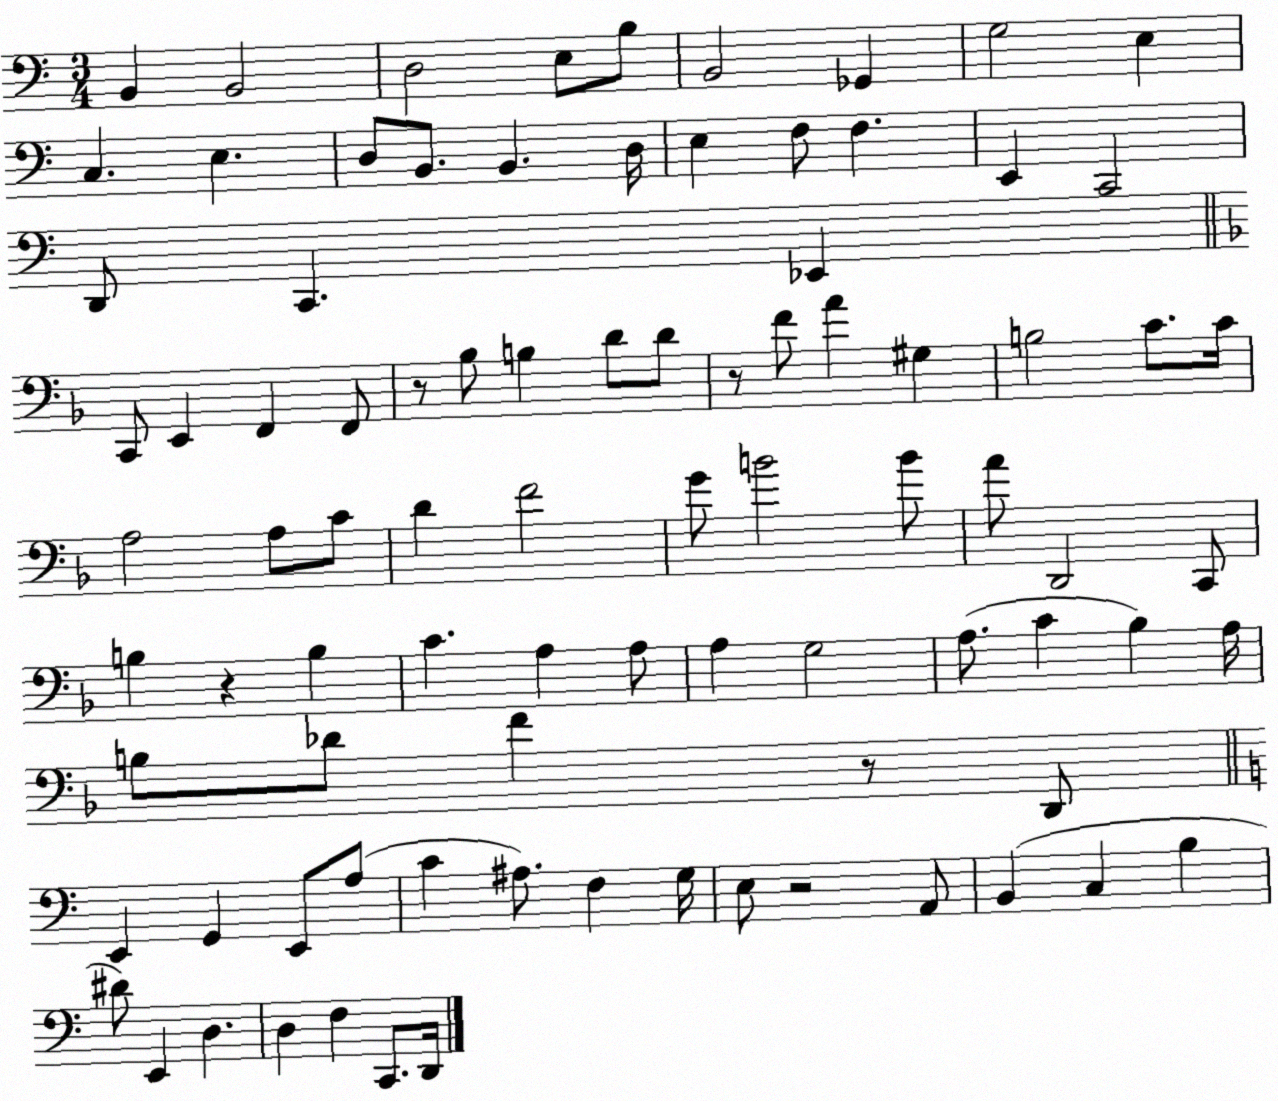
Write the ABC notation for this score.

X:1
T:
M:3/4
L:1/8
K:C clef=bass
B,,2 B,,4 | D,4 E, B, | B,,4 _G,,2 | G,4 E,2 |
C,3 E,3 | D, B,,3/2 B,,3 D,/2 | E,2 F, F,3 | E,,2 C,,4 |
D,, C,,3 _E,,2 ||
K:F clef=bass
C,, E,,2 F,,2 F,, | z B, =B,2 D D | z F A2 ^G,2 | =B,4 C3/2 C/2 |
A,4 A, C | D2 F4 | G =B4 =B | A D,,4 C,, |
=B,2 z2 =B,2 | C3 A,2 A, | A,2 G,4 | (A,3/2 C2 B,2) A,/2 |
=B, _D F2 z =D,, ||
K:C clef=bass
E,,2 G,,2 E,, (A, | C2 ^A,3/2) F,2 G,/2 | E, z4 A,, | (B,,2 C,2 B,2 |
^D) E,,2 =D,3 | D,2 F,2 C,,3/2 D,,/2 |]